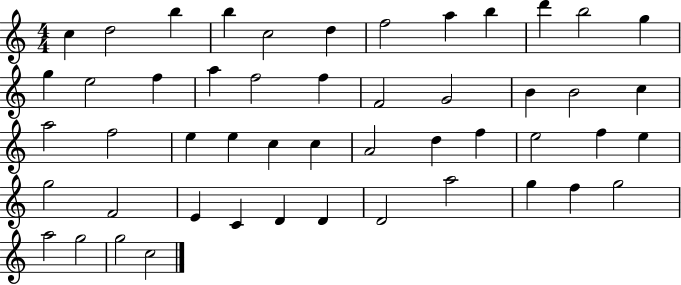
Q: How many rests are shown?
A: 0